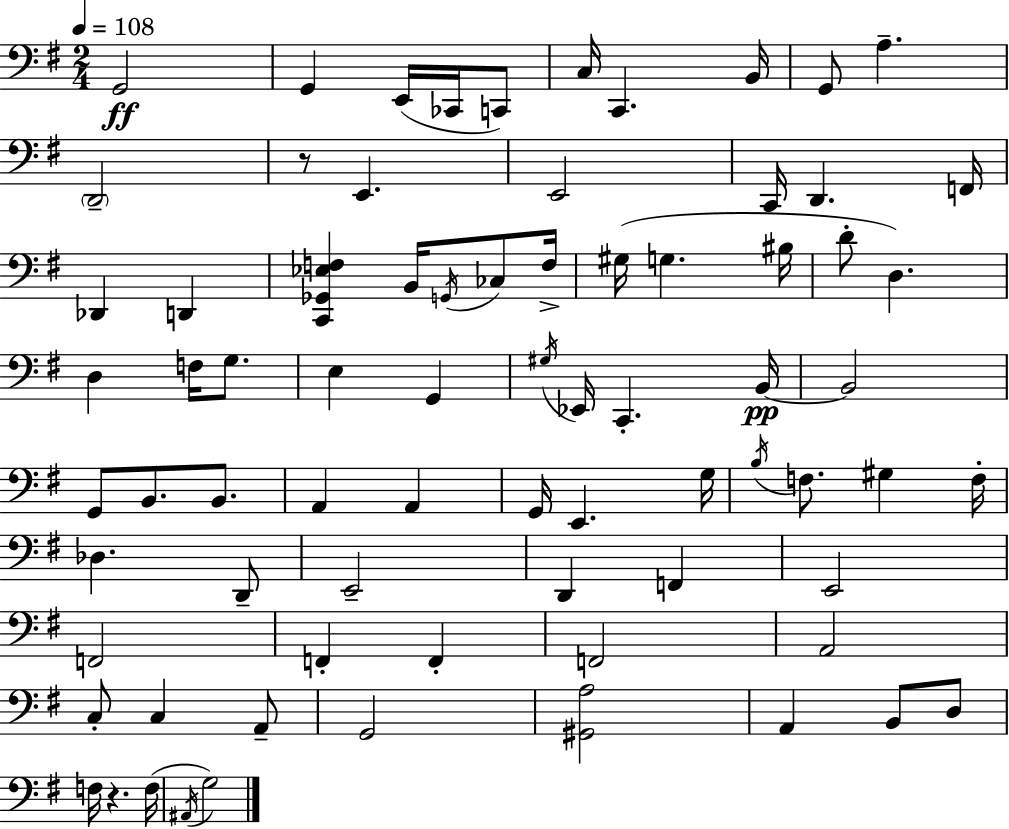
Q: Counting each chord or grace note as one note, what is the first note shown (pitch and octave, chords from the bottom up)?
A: G2